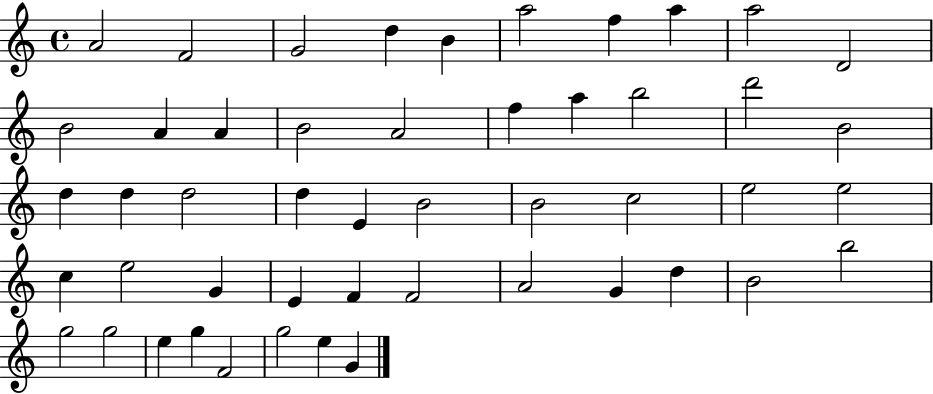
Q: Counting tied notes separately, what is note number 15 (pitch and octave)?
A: A4